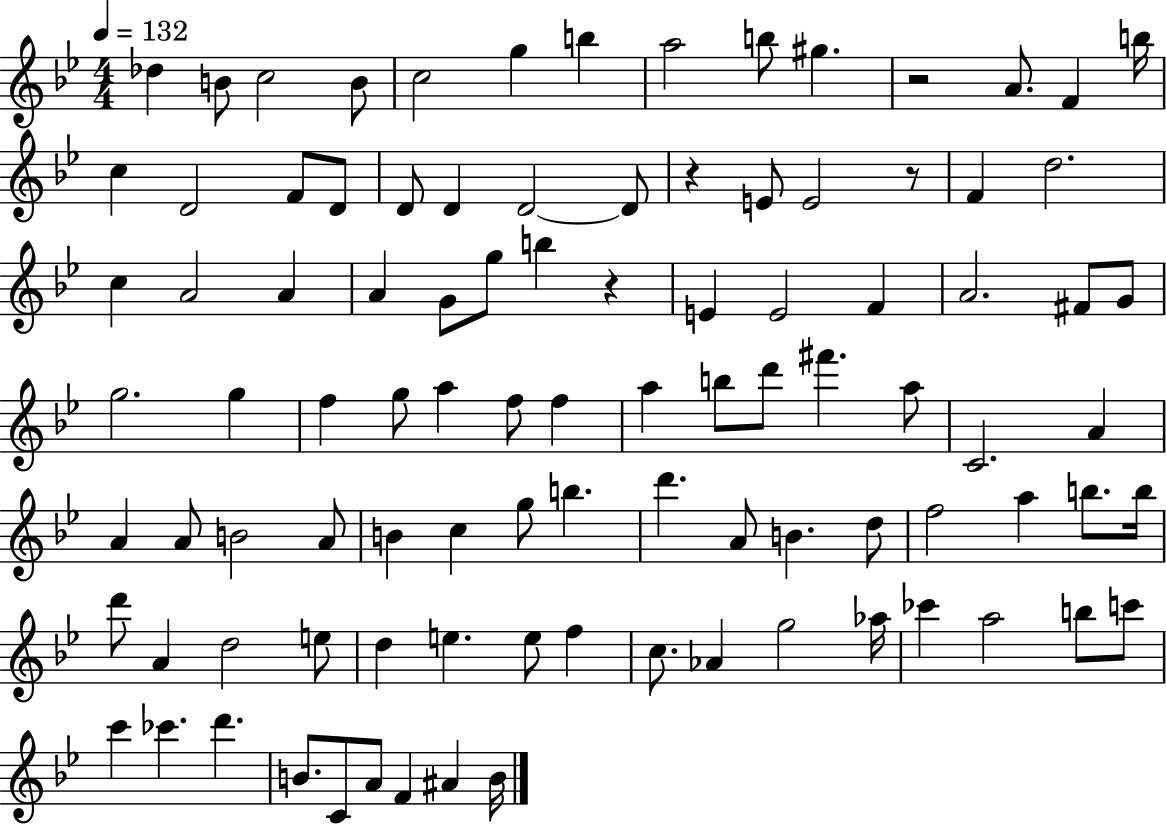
{
  \clef treble
  \numericTimeSignature
  \time 4/4
  \key bes \major
  \tempo 4 = 132
  des''4 b'8 c''2 b'8 | c''2 g''4 b''4 | a''2 b''8 gis''4. | r2 a'8. f'4 b''16 | \break c''4 d'2 f'8 d'8 | d'8 d'4 d'2~ d'8 | r4 e'8 e'2 r8 | f'4 d''2. | \break c''4 a'2 a'4 | a'4 g'8 g''8 b''4 r4 | e'4 e'2 f'4 | a'2. fis'8 g'8 | \break g''2. g''4 | f''4 g''8 a''4 f''8 f''4 | a''4 b''8 d'''8 fis'''4. a''8 | c'2. a'4 | \break a'4 a'8 b'2 a'8 | b'4 c''4 g''8 b''4. | d'''4. a'8 b'4. d''8 | f''2 a''4 b''8. b''16 | \break d'''8 a'4 d''2 e''8 | d''4 e''4. e''8 f''4 | c''8. aes'4 g''2 aes''16 | ces'''4 a''2 b''8 c'''8 | \break c'''4 ces'''4. d'''4. | b'8. c'8 a'8 f'4 ais'4 b'16 | \bar "|."
}